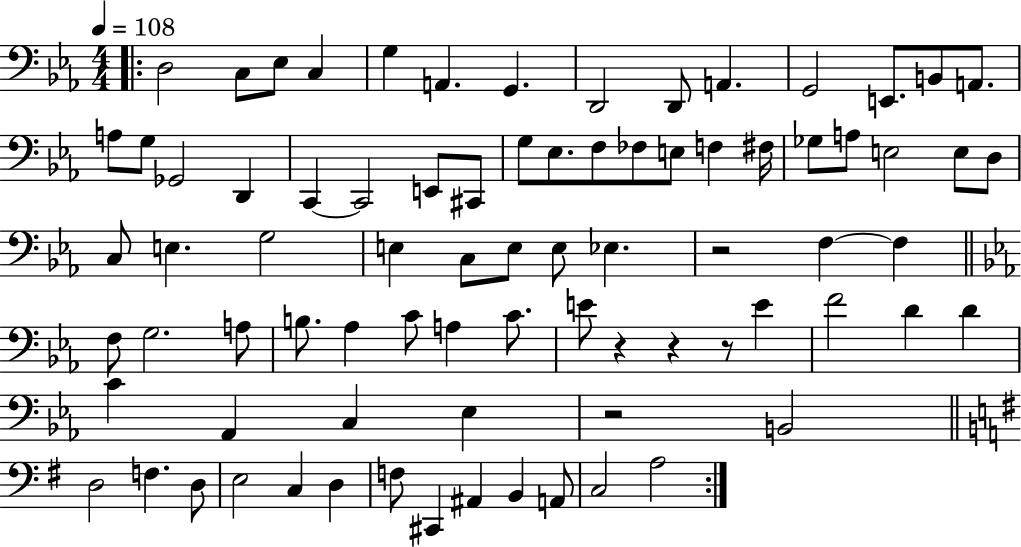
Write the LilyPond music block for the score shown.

{
  \clef bass
  \numericTimeSignature
  \time 4/4
  \key ees \major
  \tempo 4 = 108
  \repeat volta 2 { \bar ".|:" d2 c8 ees8 c4 | g4 a,4. g,4. | d,2 d,8 a,4. | g,2 e,8. b,8 a,8. | \break a8 g8 ges,2 d,4 | c,4~ c,2 e,8 cis,8 | g8 ees8. f8 fes8 e8 f4 fis16 | ges8 a8 e2 e8 d8 | \break c8 e4. g2 | e4 c8 e8 e8 ees4. | r2 f4~ f4 | \bar "||" \break \key ees \major f8 g2. a8 | b8. aes4 c'8 a4 c'8. | e'8 r4 r4 r8 e'4 | f'2 d'4 d'4 | \break c'4 aes,4 c4 ees4 | r2 b,2 | \bar "||" \break \key g \major d2 f4. d8 | e2 c4 d4 | f8 cis,4 ais,4 b,4 a,8 | c2 a2 | \break }
}